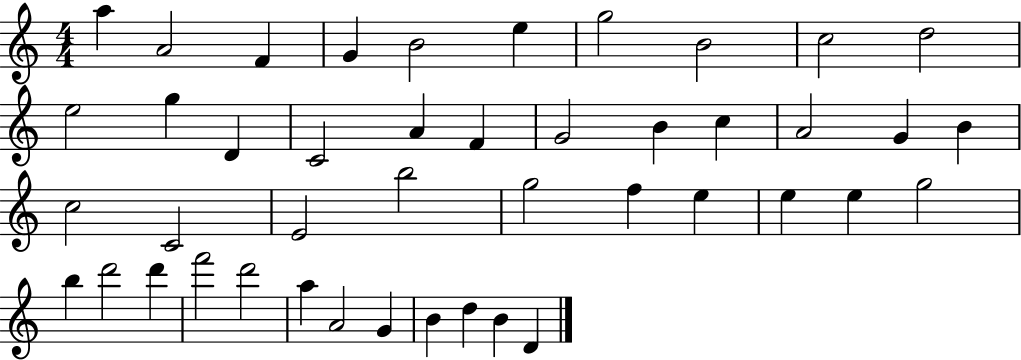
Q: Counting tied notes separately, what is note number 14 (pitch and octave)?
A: C4